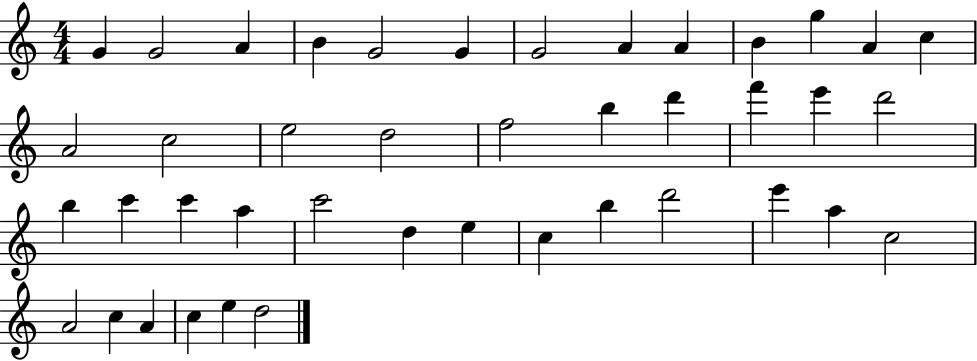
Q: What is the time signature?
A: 4/4